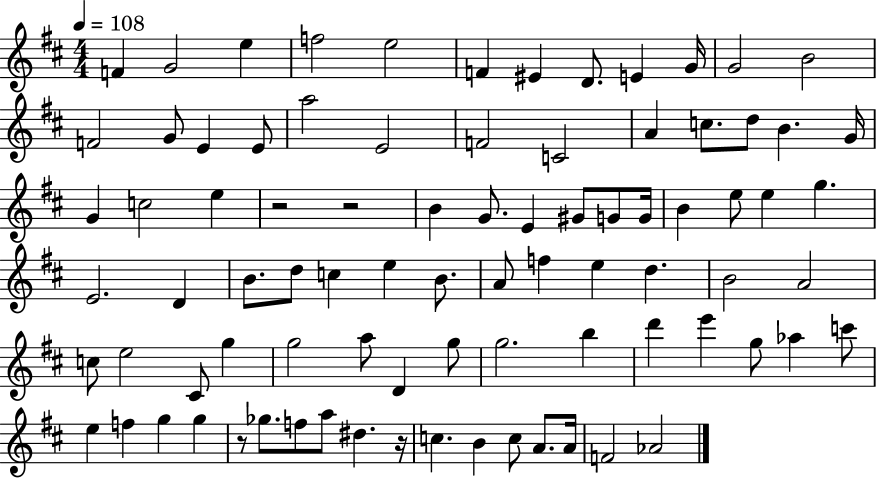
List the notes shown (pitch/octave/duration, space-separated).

F4/q G4/h E5/q F5/h E5/h F4/q E#4/q D4/e. E4/q G4/s G4/h B4/h F4/h G4/e E4/q E4/e A5/h E4/h F4/h C4/h A4/q C5/e. D5/e B4/q. G4/s G4/q C5/h E5/q R/h R/h B4/q G4/e. E4/q G#4/e G4/e G4/s B4/q E5/e E5/q G5/q. E4/h. D4/q B4/e. D5/e C5/q E5/q B4/e. A4/e F5/q E5/q D5/q. B4/h A4/h C5/e E5/h C#4/e G5/q G5/h A5/e D4/q G5/e G5/h. B5/q D6/q E6/q G5/e Ab5/q C6/e E5/q F5/q G5/q G5/q R/e Gb5/e. F5/e A5/e D#5/q. R/s C5/q. B4/q C5/e A4/e. A4/s F4/h Ab4/h